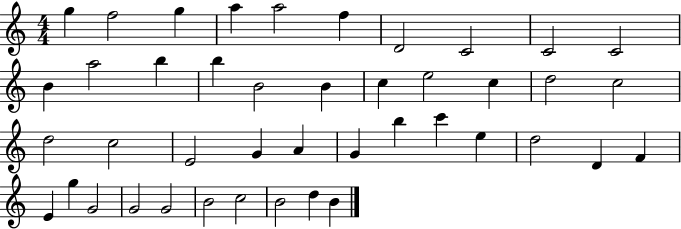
G5/q F5/h G5/q A5/q A5/h F5/q D4/h C4/h C4/h C4/h B4/q A5/h B5/q B5/q B4/h B4/q C5/q E5/h C5/q D5/h C5/h D5/h C5/h E4/h G4/q A4/q G4/q B5/q C6/q E5/q D5/h D4/q F4/q E4/q G5/q G4/h G4/h G4/h B4/h C5/h B4/h D5/q B4/q